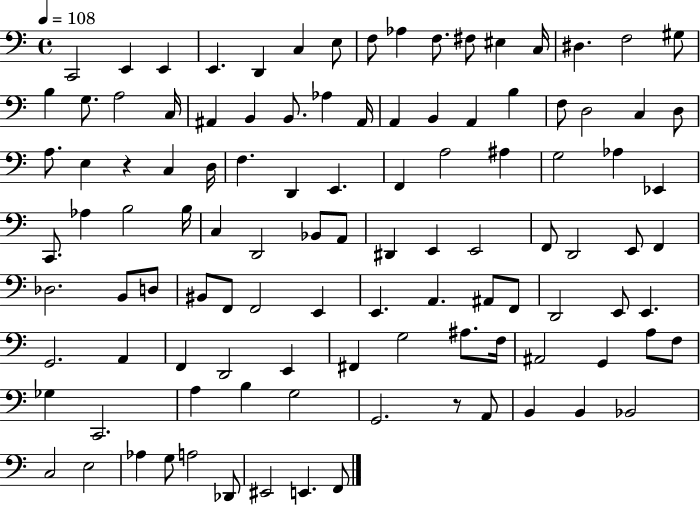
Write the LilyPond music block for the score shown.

{
  \clef bass
  \time 4/4
  \defaultTimeSignature
  \key c \major
  \tempo 4 = 108
  c,2 e,4 e,4 | e,4. d,4 c4 e8 | f8 aes4 f8. fis8 eis4 c16 | dis4. f2 gis8 | \break b4 g8. a2 c16 | ais,4 b,4 b,8. aes4 ais,16 | a,4 b,4 a,4 b4 | f8 d2 c4 d8 | \break a8. e4 r4 c4 d16 | f4. d,4 e,4. | f,4 a2 ais4 | g2 aes4 ees,4 | \break c,8. aes4 b2 b16 | c4 d,2 bes,8 a,8 | dis,4 e,4 e,2 | f,8 d,2 e,8 f,4 | \break des2. b,8 d8 | bis,8 f,8 f,2 e,4 | e,4. a,4. ais,8 f,8 | d,2 e,8 e,4. | \break g,2. a,4 | f,4 d,2 e,4 | fis,4 g2 ais8. f16 | ais,2 g,4 a8 f8 | \break ges4 c,2. | a4 b4 g2 | g,2. r8 a,8 | b,4 b,4 bes,2 | \break c2 e2 | aes4 g8 a2 des,8 | eis,2 e,4. f,8 | \bar "|."
}